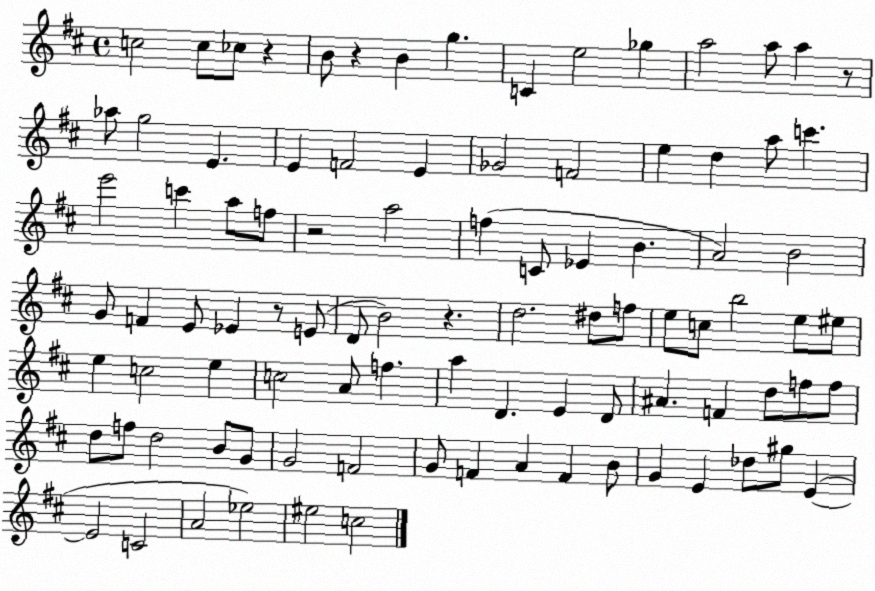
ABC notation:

X:1
T:
M:C
L:1/8
K:D
=c4 =c _c z2 | B z2 B2 g3 | =C2 e4 _g2 | a4 a a2 z |
_a g4 E3 | E2 =F4 E2 | _G4 =F4 | e2 d2 a =c'3 |
e'4 =c'2 a =f | z4 a4 | (=f2 =C _E2 B3 | A4) B4 |
G =F2 E _E2 z (=E | D B4) z3 | d6 ^d =f | e =c b4 e ^e |
e2 =c4 e2 | =c4 A =f3 | a2 D3 E2 D | ^A3 =F2 d =f =f |
d =f d4 B G | G4 =F4 | G =F2 A2 =F2 B | G2 E2 _d ^g (E2- |
E4 =C4 | A4 _e4) | ^e4 =c4 |]